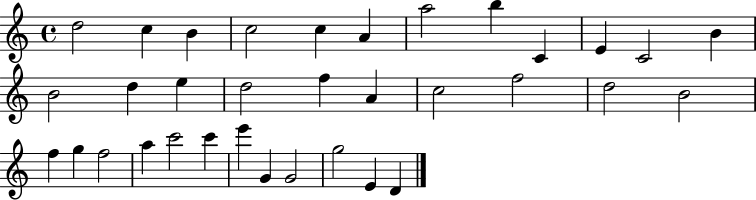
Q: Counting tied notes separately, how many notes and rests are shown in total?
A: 34